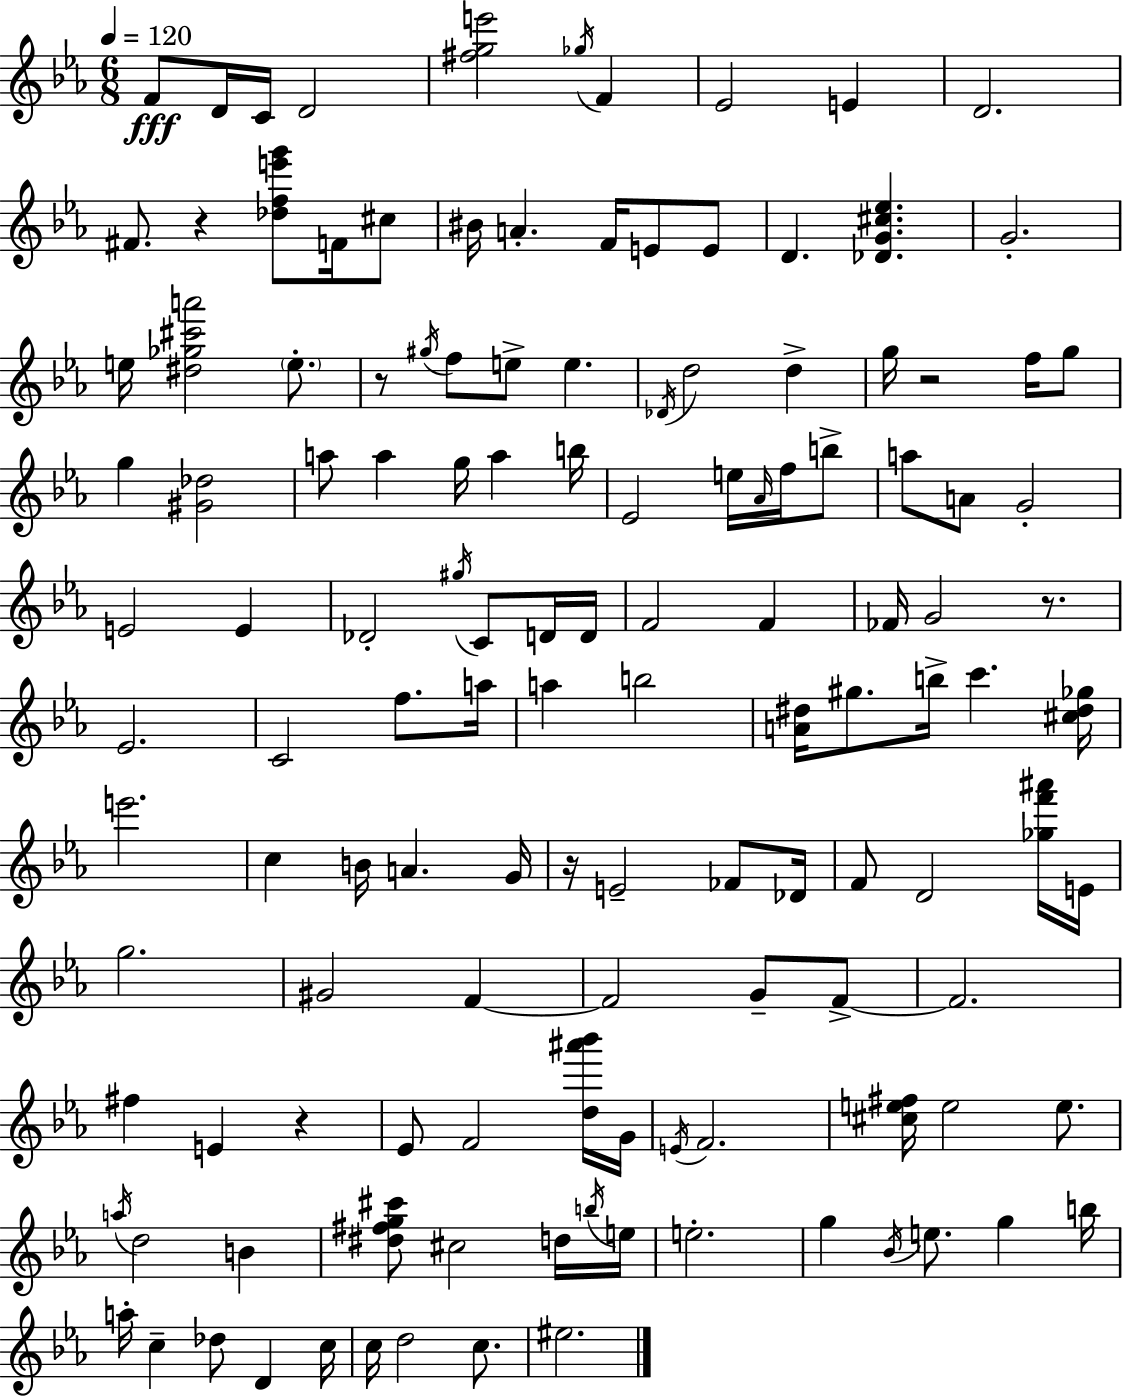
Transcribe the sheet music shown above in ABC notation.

X:1
T:
M:6/8
L:1/8
Q:1/4=120
K:Eb
!fff!F D/2 C/2 D4 | [^fg=e']4 {/_g/2} =F2 | E4 =E2 | D6 |
^F3/2 z2 [_d=f=e'g'] =F/2 ^c | ^B/2 .=A3 F/2 =E =E | D3 [_DG^ce]3 | .G6 |
=e/2 [^d_g^c'=a']4 .=e3/2 | z {/^g/2} f !accent!=e =e3 | {/_D/2} =d4 !accent!=d2 | g/2 z4 f/2 g |
g2 [^G_d]4 | =a =a2 g/2 =a2 =b/2 | E4 =e/2 {A/2} f/2 !accent!=b | =a =A .G4 |
=E4 =E2 | ._D4 {/^g/2} C =D/2 =D/2 | F4 F2 | _F/2 G4 z3/2 |
E6 | C4 f3/2 =a/2 | =a2 =b4 | [=A^d]/2 ^g3/2 !accent!=b/2 c'3 [^c^d_g]/2 |
=e'6 | c2 =B/2 =A3 G/2 | z/2 !tenuto!=E4 _F _D/2 | F D4 [_gf'^a']/2 =E/2 |
g6 | ^G4 F2- | F4 !tenuto!G !accent!F- | F6 |
^f2 =E2 z2 | E F4 [d^a'b']/2 G/2 | {/=E/2} F6 | [^c=e^f]/2 =e4 =e3/2 |
{/=a/2} d4 =B2 | [^d^fg^c'] ^c4 =d/2 {/=b/2} =e/2 | .=e6 | g2 {/B/2} =e3/2 g2 =b/2 |
.=a/2 !tenuto!c2 _d =D2 c/2 | c/2 d4 c3/2 | ^e6 |]